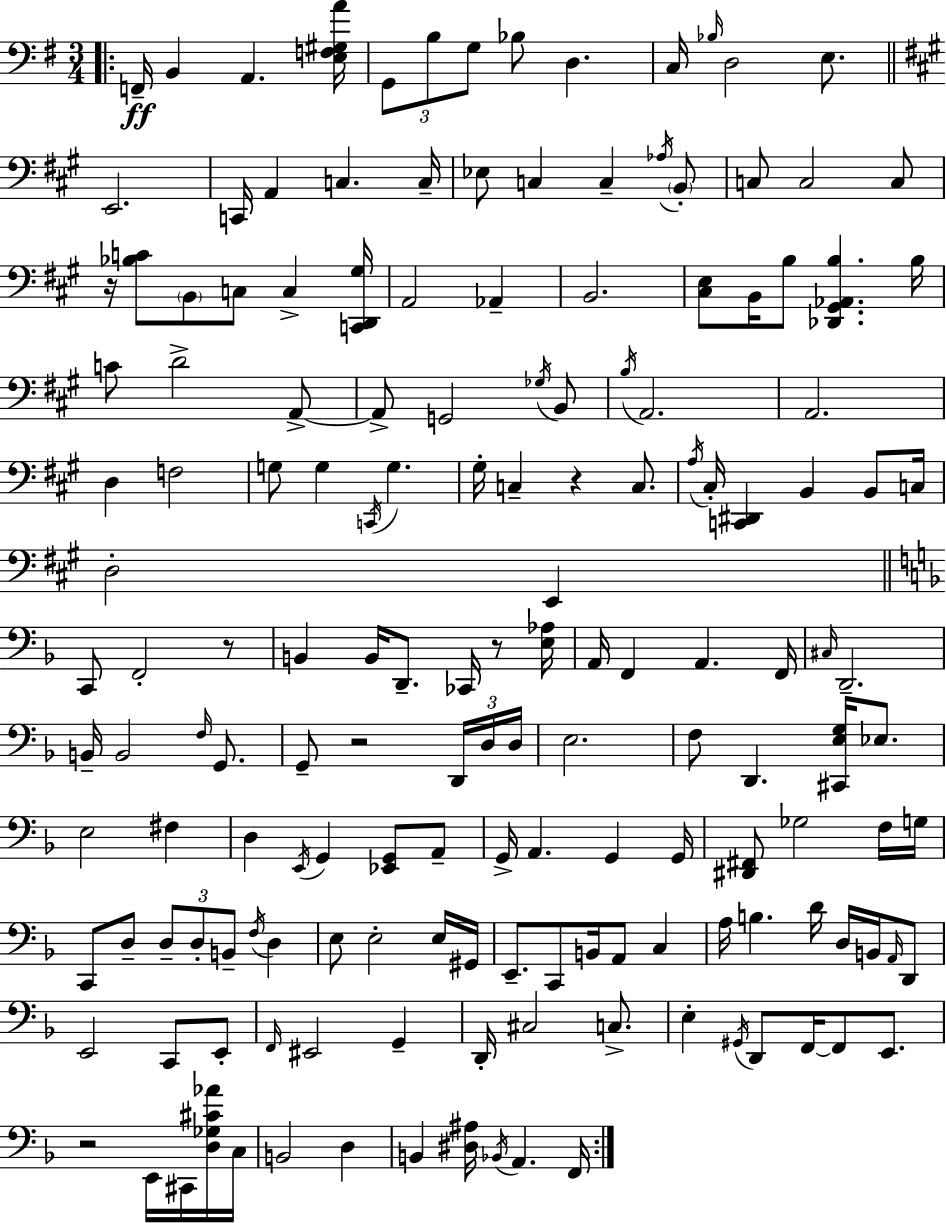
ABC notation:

X:1
T:
M:3/4
L:1/8
K:Em clef=bass
|: !ff!!tenuto!=F,,/2 B,,2 A,,3 [E,=F,^G,A]/2 | (3G,, B, G, _B, D,3 | C,/2 {_B,/2} D,4 E,3/2 ||
K:A clef=bass
E,,6 | =C,,/2 A,,2 =C,3 !tenuto!=C,/2 | _E, =C,2 !tenuto!=C,2 {/_A,/2} .B,, | =C, =C,4 =C, |
z/2 [_B,=C] =B,, =C, !accent!=C,2 [=C,,D,,G,]/2 | A,,4 !tenuto!_A,,2 | B,,6 | [C,E,] B,,/2 B, [_D,,G,,_A,,B,]3 B,/2 |
=C !accent!D4 !accent!A,,- | !accent!A,, =G,,4 {/_G,/2} B,, | {/B,/2} A,,6 | A,,6 |
D,2 =F,4 | =G, =G,2 {/=C,,/2} =G,3 | .G,/2 !tenuto!=C,2 z2 =C,3/2 | {/A,/2} .C,/2 [=C,,^D,,]2 B,,2 B,, =C,/2 |
.D,4 E,,2 ||
K:Dm clef=bass
C,, .F,,4 z | =B,,2 =B,,/2 !tenuto!D,,3/2 _C,,/2 z [E,_A,]/2 | A,,/2 F,,2 A,,3 F,,/2 | {^C,/2} !tenuto!D,,6 |
!tenuto!=B,,/2 =B,,4 {F,/2} G,,3/2 | !tenuto!G,, z4 (3D,,/2 D,/2 D,/2 | E,6 | F, D,,3 [^C,,E,G,]/2 _E,3/2 |
E,4 ^F,2 | D,2 {/E,,/2} G,,2 [_E,,G,,] !tenuto!A,, | !accent!G,,/2 A,,3 G,,2 G,,/2 | [^D,,^F,,] _G,4 =F,/2 =G,/2 |
C,, !tenuto!D, (3!tenuto!D, .D, !tenuto!=B,, {/F,/2} D,2 | E, .E,4 E,/2 ^G,,/2 | !tenuto!E,,3/2 C,, =B,,/2 A,, C,2 | A,/2 =B,3 D/2 D,/2 =B,,/2 {A,,/2} D,, |
E,,4 C,, .E,, | {F,,/2} ^E,,4 !tenuto!G,,2 | .D,,/2 ^C,4 !accent!=C,3/2 | .E,2 {/^G,,/2} D,, F,,/2- F,, E,,3/2 |
z4 E,,/2 ^C,,/2 [D,_G,^C_A]/2 =C,/2 | =B,,4 D,2 | =B,,2 [^D,^A,]/2 {/_B,,/2} =A,,3 F,,/2 :|